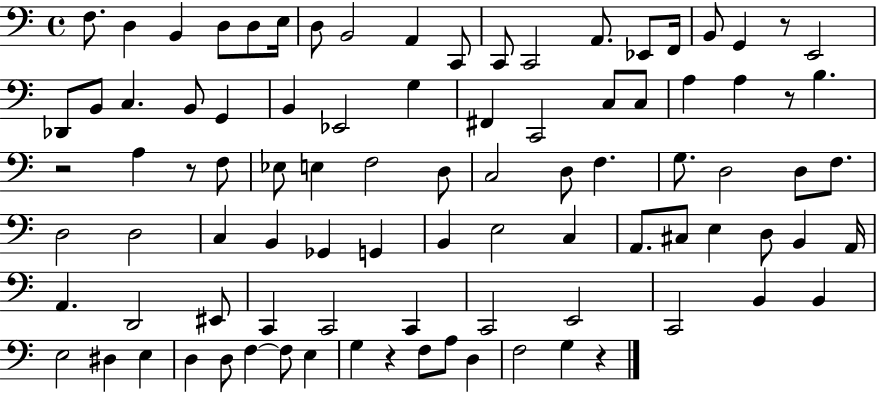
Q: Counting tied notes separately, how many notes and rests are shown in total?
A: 92